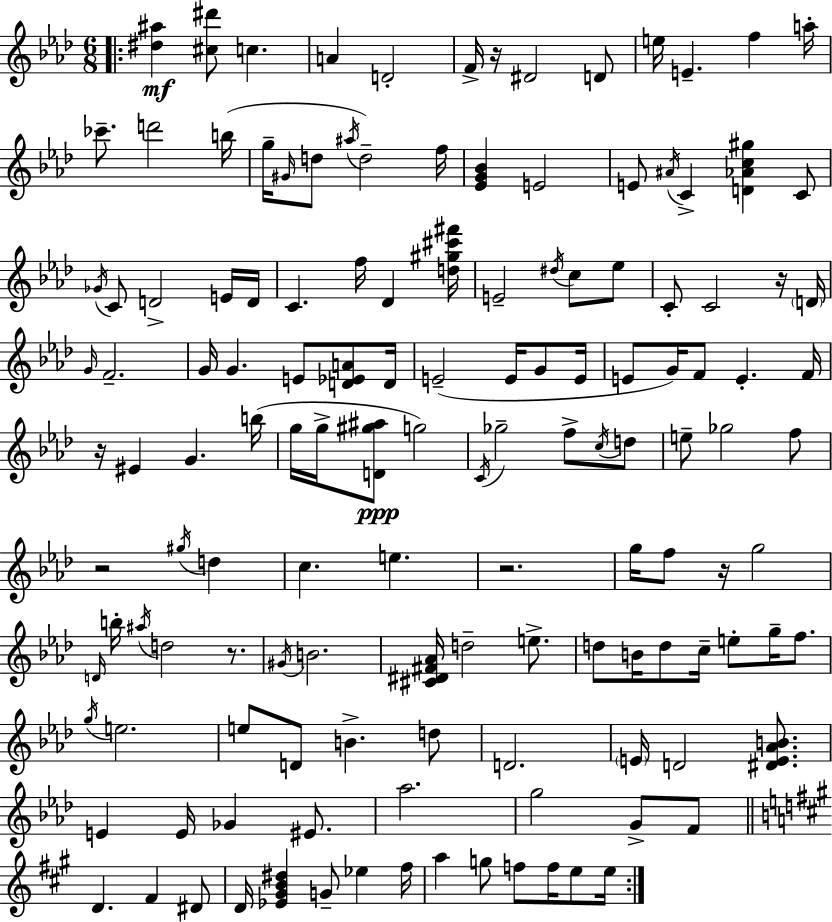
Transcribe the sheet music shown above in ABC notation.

X:1
T:
M:6/8
L:1/8
K:Fm
|: !mf![^d^a]2 [^c^d'] =c3 | =A2 .=D4 | !accent!F/2 z/2 ^D4 =D | =e/2 !tenuto!=E3 f2 .=a/2 |
!tenuto!_c'3/2 =d'4 (=b/2 | !tenuto!g/2 {^G/2} =d {/^a/2} !tenuto!=d4) f/2 | [EGB]2 =E4 | =E {/^A/2} !accent!C2 [=D_Ac^g]2 C |
{/_G/2} C !accent!=D4 =E/2 =D/2 | C3 f/2 D2 [=d^g^c'^f']/2 | !tenuto!=E4 {/^d/2} c _e | .C C4 z/2 =D/2 |
{G/2} !tenuto!F6 | G/2 G3 =E [=D_E=A] =D/2 | (!tenuto!=E4 =E/2 G =E/2 | =E G/2) F .=E3 F/2 |
z/2 ^E2 G3 (=b/2 | g/2 !accent!g/2 !ppp![=D^g^a] =g4) | {/C/2} !tenuto!_g4 !accent!f {/c/2} =d | !tenuto!=e _g4 f |
z4 {/^g/2} =d2 | c3 =e3 | z6 | g/2 f z/2 g4 |
{=D/2} .=b/2 {/^a/2} =d4 z3/2 | {/^G/2} =B6 | [^C^D^FA]/2 !tenuto!=d4 !accent!=e3/2 | =d =B/2 =d !tenuto!c/2 .=e !tenuto!g/2 f3/2 |
{/g/2} =e6 | =e =D !accent!=B3 =d | =D6 | =E/2 =D4 [^D=EA=B]3/2 |
=E2 =E/2 _G2 ^E3/2 | a6 | g4 !accent!G F ||
K:A
D3 F2 ^D | D/2 [_EGB^d]2 !tenuto!=G _e2 f/2 | a2 =g =f =f/2 e e/2 :|